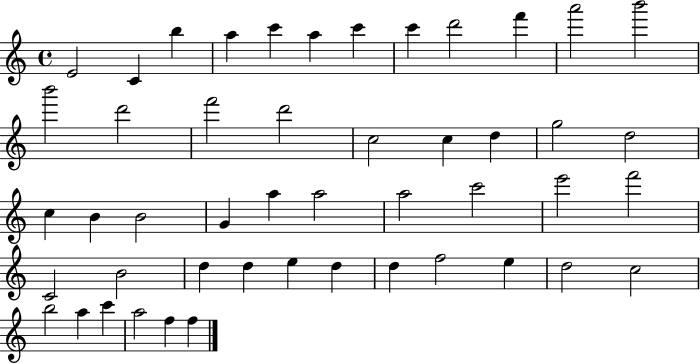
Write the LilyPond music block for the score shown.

{
  \clef treble
  \time 4/4
  \defaultTimeSignature
  \key c \major
  e'2 c'4 b''4 | a''4 c'''4 a''4 c'''4 | c'''4 d'''2 f'''4 | a'''2 b'''2 | \break b'''2 d'''2 | f'''2 d'''2 | c''2 c''4 d''4 | g''2 d''2 | \break c''4 b'4 b'2 | g'4 a''4 a''2 | a''2 c'''2 | e'''2 f'''2 | \break c'2 b'2 | d''4 d''4 e''4 d''4 | d''4 f''2 e''4 | d''2 c''2 | \break b''2 a''4 c'''4 | a''2 f''4 f''4 | \bar "|."
}